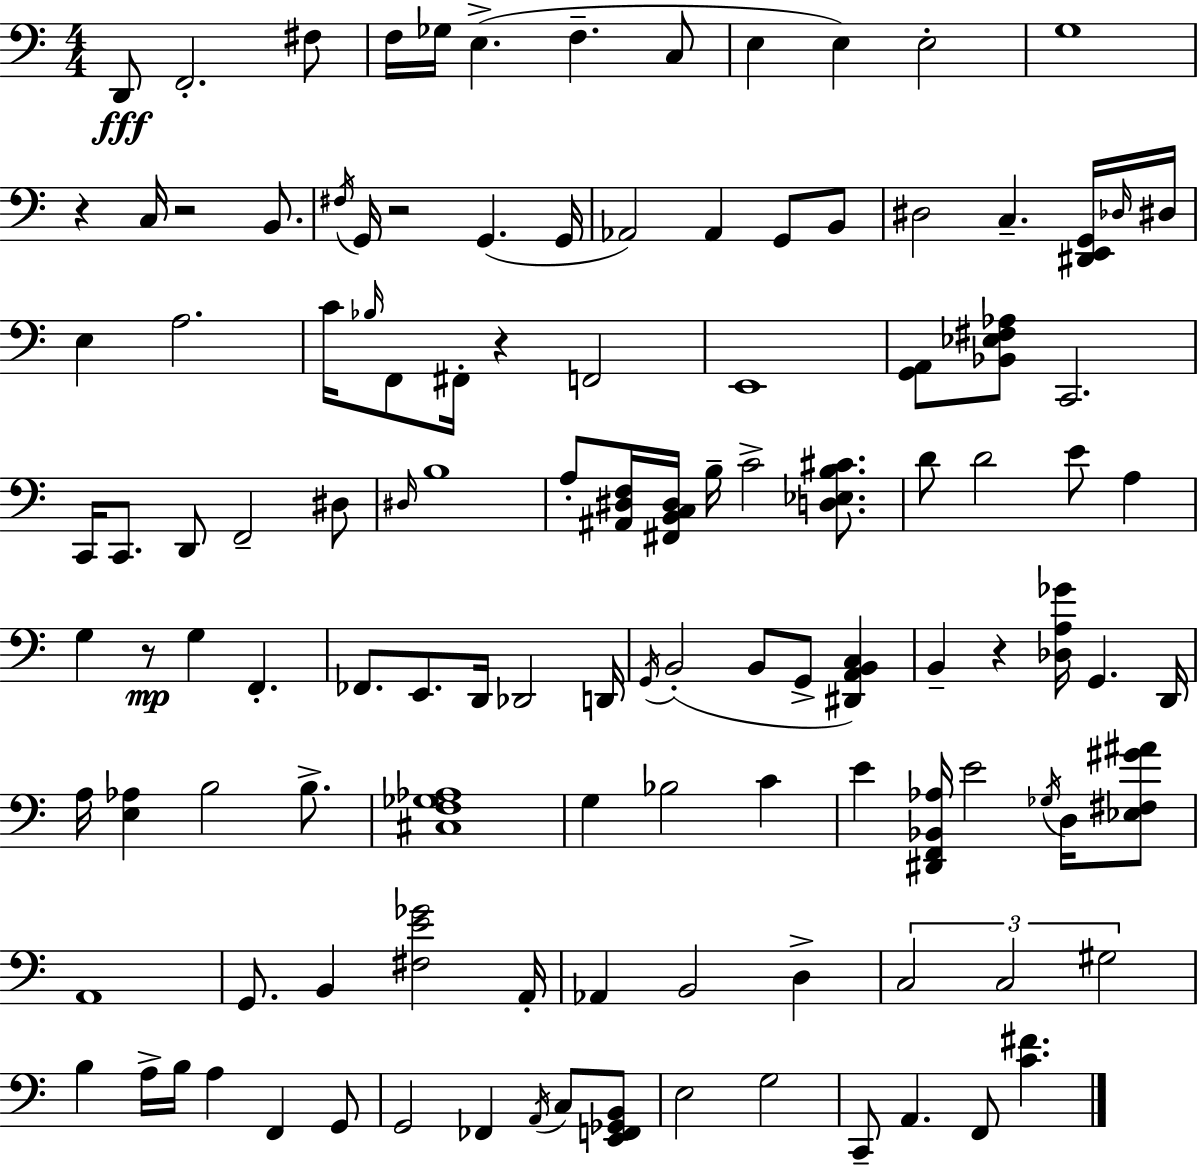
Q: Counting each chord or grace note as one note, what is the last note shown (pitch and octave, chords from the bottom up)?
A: [C4,F#4]